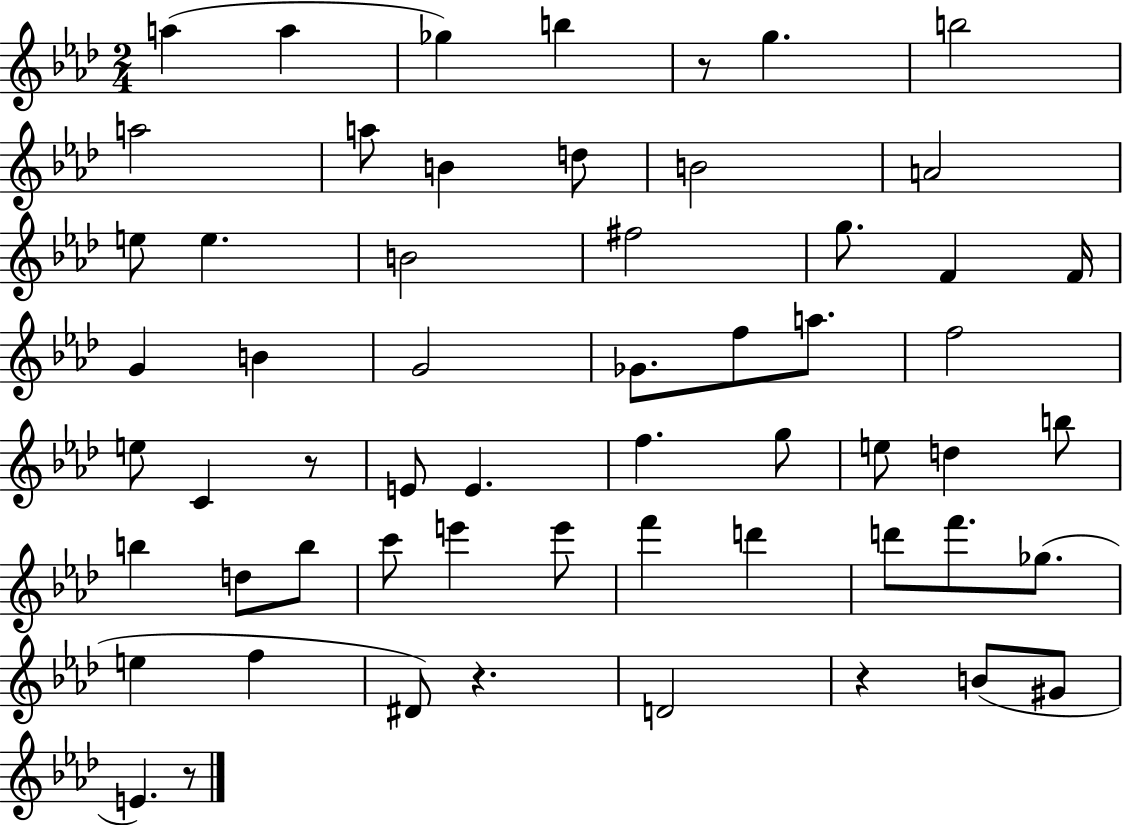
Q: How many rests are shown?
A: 5